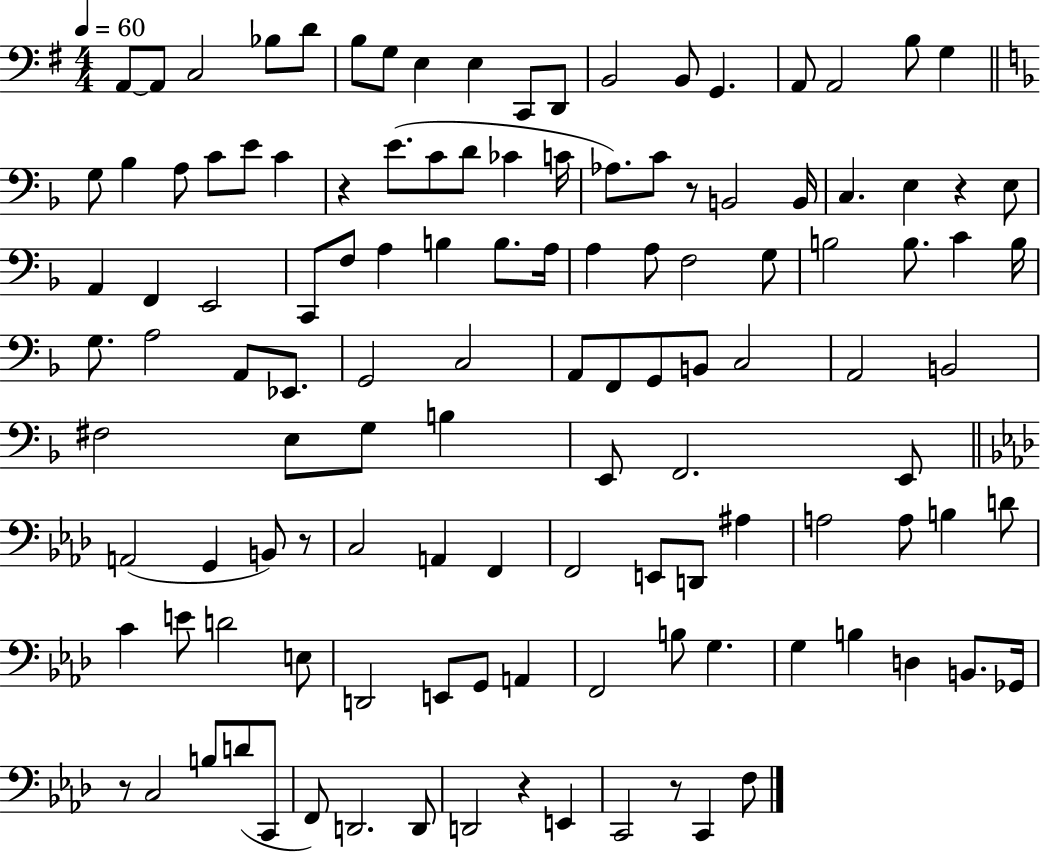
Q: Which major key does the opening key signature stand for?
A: G major